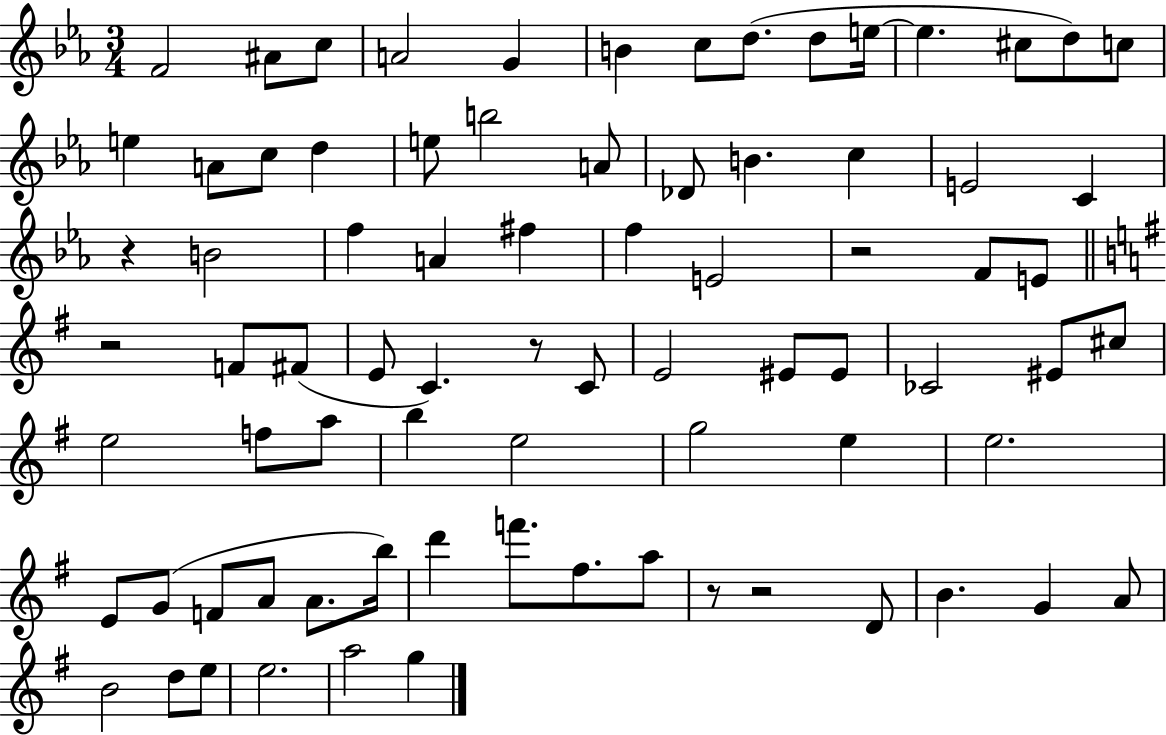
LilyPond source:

{
  \clef treble
  \numericTimeSignature
  \time 3/4
  \key ees \major
  f'2 ais'8 c''8 | a'2 g'4 | b'4 c''8 d''8.( d''8 e''16~ | e''4. cis''8 d''8) c''8 | \break e''4 a'8 c''8 d''4 | e''8 b''2 a'8 | des'8 b'4. c''4 | e'2 c'4 | \break r4 b'2 | f''4 a'4 fis''4 | f''4 e'2 | r2 f'8 e'8 | \break \bar "||" \break \key g \major r2 f'8 fis'8( | e'8 c'4.) r8 c'8 | e'2 eis'8 eis'8 | ces'2 eis'8 cis''8 | \break e''2 f''8 a''8 | b''4 e''2 | g''2 e''4 | e''2. | \break e'8 g'8( f'8 a'8 a'8. b''16) | d'''4 f'''8. fis''8. a''8 | r8 r2 d'8 | b'4. g'4 a'8 | \break b'2 d''8 e''8 | e''2. | a''2 g''4 | \bar "|."
}